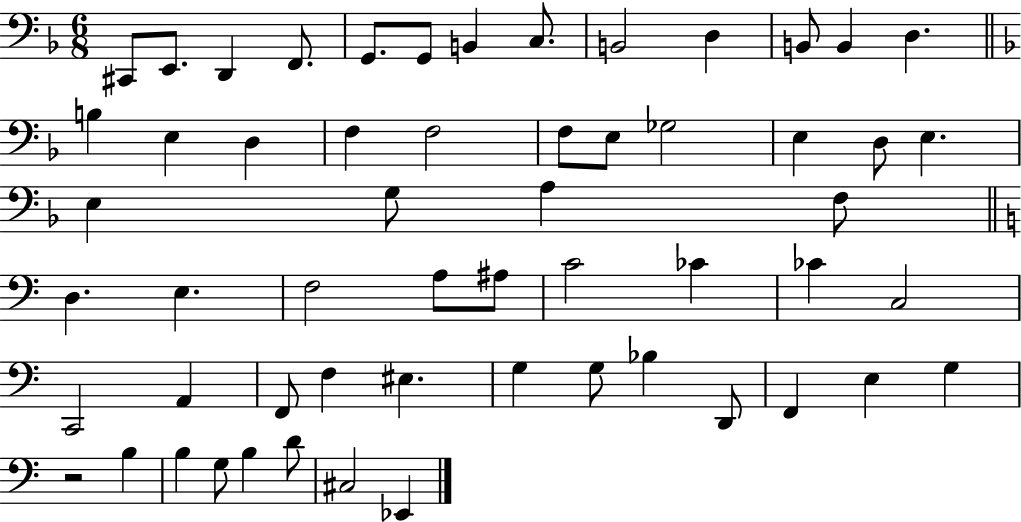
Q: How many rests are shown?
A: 1